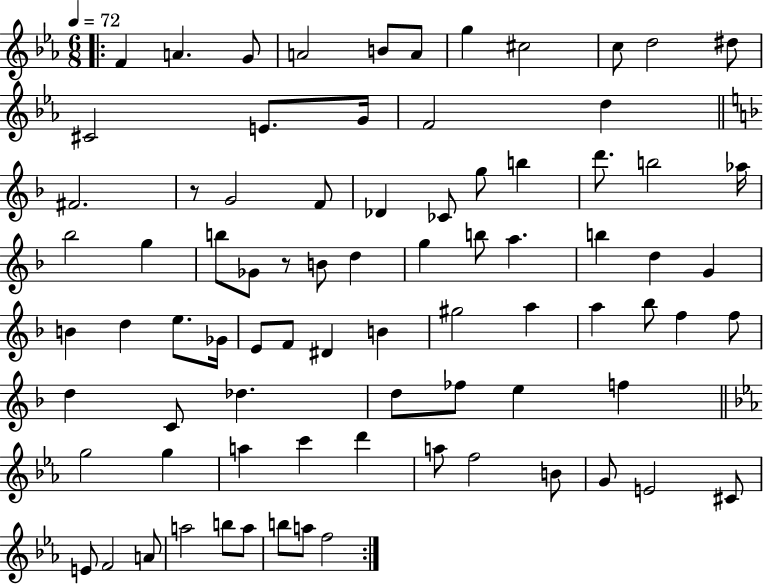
{
  \clef treble
  \numericTimeSignature
  \time 6/8
  \key ees \major
  \tempo 4 = 72
  \repeat volta 2 { \bar ".|:" f'4 a'4. g'8 | a'2 b'8 a'8 | g''4 cis''2 | c''8 d''2 dis''8 | \break cis'2 e'8. g'16 | f'2 d''4 | \bar "||" \break \key f \major fis'2. | r8 g'2 f'8 | des'4 ces'8 g''8 b''4 | d'''8. b''2 aes''16 | \break bes''2 g''4 | b''8 ges'8 r8 b'8 d''4 | g''4 b''8 a''4. | b''4 d''4 g'4 | \break b'4 d''4 e''8. ges'16 | e'8 f'8 dis'4 b'4 | gis''2 a''4 | a''4 bes''8 f''4 f''8 | \break d''4 c'8 des''4. | d''8 fes''8 e''4 f''4 | \bar "||" \break \key ees \major g''2 g''4 | a''4 c'''4 d'''4 | a''8 f''2 b'8 | g'8 e'2 cis'8 | \break e'8 f'2 a'8 | a''2 b''8 a''8 | b''8 a''8 f''2 | }
}